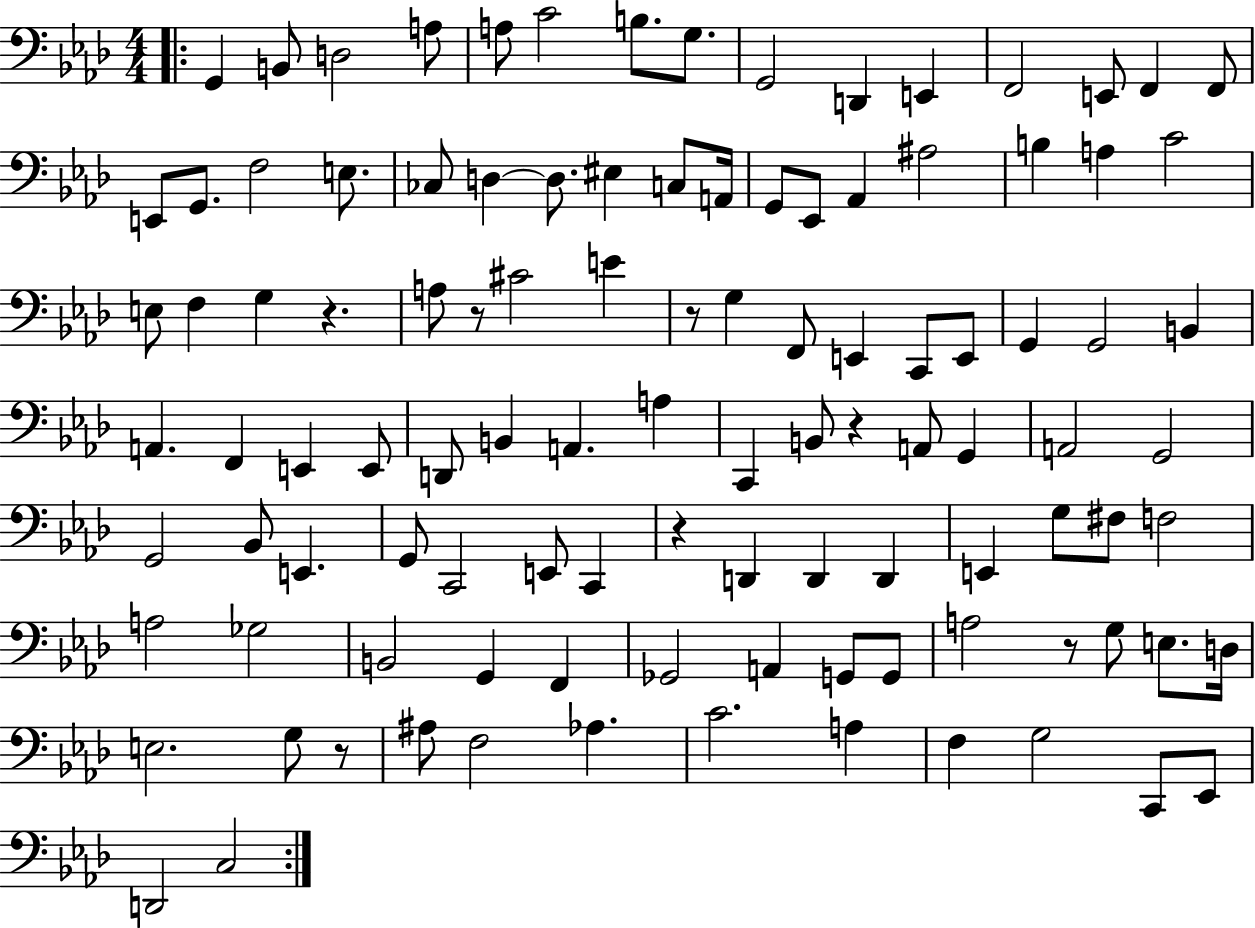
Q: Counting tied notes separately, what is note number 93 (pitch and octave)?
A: C4